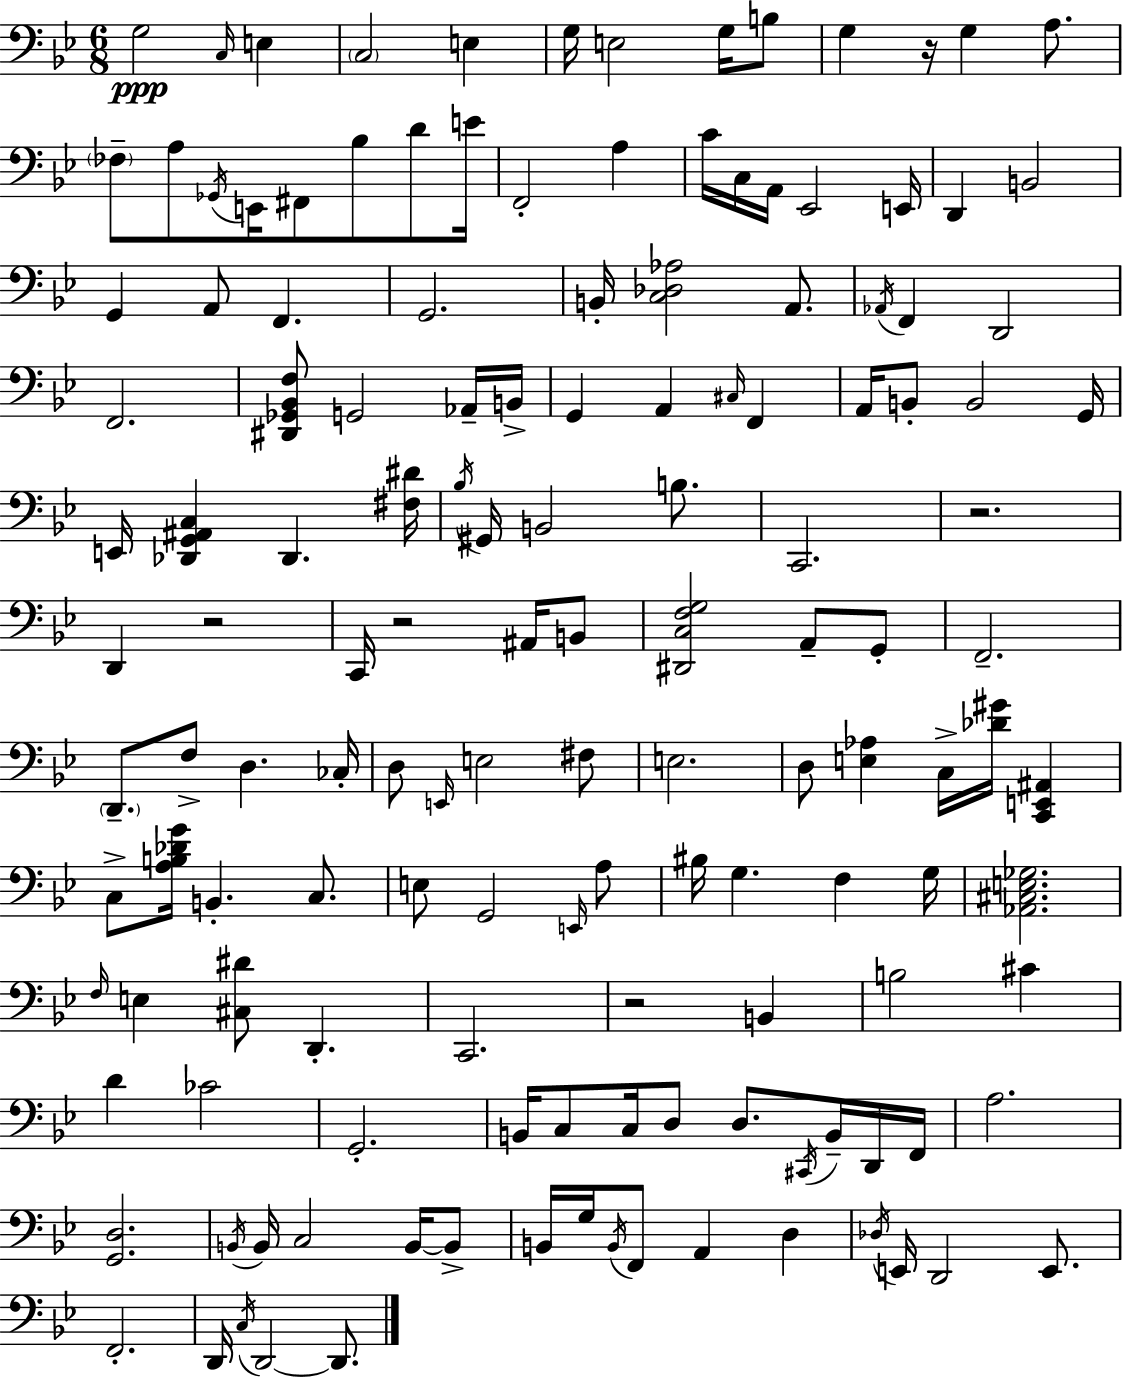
G3/h {C3/s} E3/q C3/h E3/q G3/s E3/h G3/s B3/e G3/q R/s G3/q A3/e. Fb3/e A3/e {Gb2/s} E2/s F#2/e Bb3/e D4/e E4/s F2/h A3/q C4/s C3/s A2/s Eb2/h E2/s D2/q B2/h G2/q A2/e F2/q. G2/h. B2/s [C3,Db3,Ab3]/h A2/e. {Ab2/s} F2/q D2/h F2/h. [D#2,Gb2,Bb2,F3]/e G2/h Ab2/s B2/s G2/q A2/q {C#3/s} F2/q A2/s B2/e B2/h G2/s E2/s [Db2,G2,A#2,C3]/q Db2/q. [F#3,D#4]/s {Bb3/s} G#2/s B2/h B3/e. C2/h. R/h. D2/q R/h C2/s R/h A#2/s B2/e [D#2,C3,F3,G3]/h A2/e G2/e F2/h. D2/e. F3/e D3/q. Cb3/s D3/e {E2/s} E3/h F#3/e E3/h. D3/e [E3,Ab3]/q C3/s [Db4,G#4]/s [C2,E2,A#2]/q C3/e [A3,B3,Db4,G4]/s B2/q. C3/e. E3/e G2/h {E2/s} A3/e B#3/s G3/q. F3/q G3/s [Ab2,C#3,E3,Gb3]/h. {F3/s} E3/q [C#3,D#4]/e D2/q. C2/h. R/h B2/q B3/h C#4/q D4/q Cb4/h G2/h. B2/s C3/e C3/s D3/e D3/e. {C#2/s} B2/s D2/s F2/s A3/h. [G2,D3]/h. {B2/s} B2/s C3/h B2/s B2/e B2/s G3/s {B2/s} F2/e A2/q D3/q {Db3/s} E2/s D2/h E2/e. F2/h. D2/s {C3/s} D2/h D2/e.